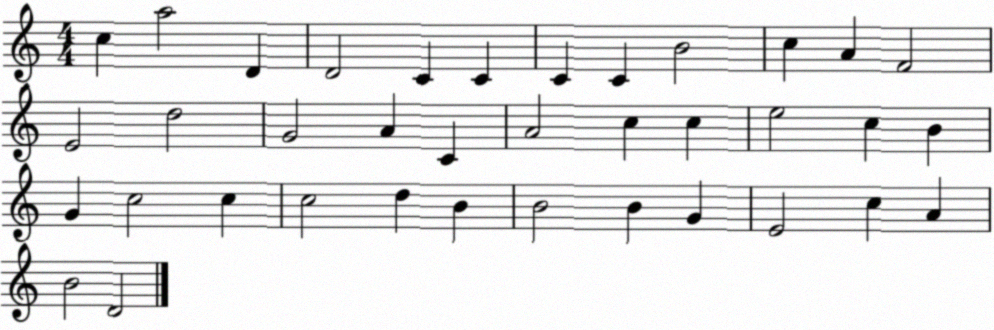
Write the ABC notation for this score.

X:1
T:
M:4/4
L:1/8
K:C
c2 a4 D2 | D4 C2 C2 | C2 C2 B4 | c2 A2 F4 |
E4 d4 | G4 A2 C2 | A4 c2 c2 | e4 c2 B2 |
G2 c4 c2 | c4 d2 B2 | B4 B2 G2 | E4 c2 A2 |
B4 D4 |]